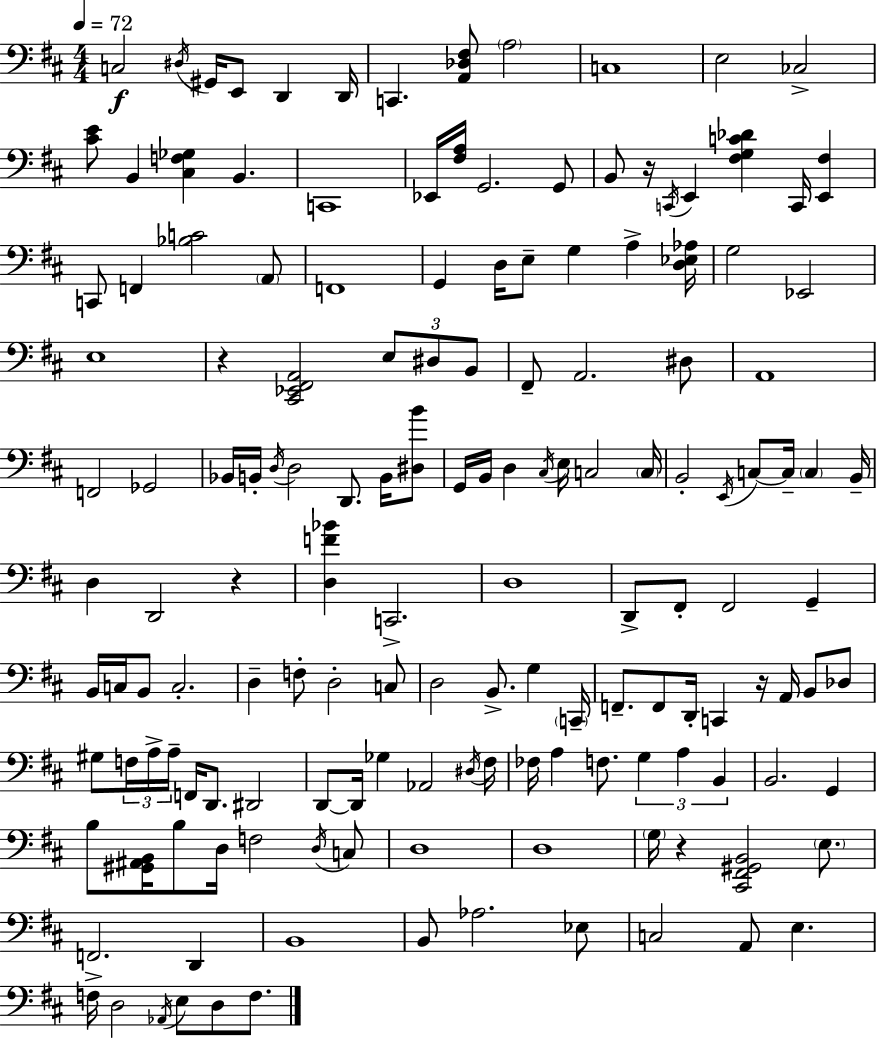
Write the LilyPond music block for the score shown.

{
  \clef bass
  \numericTimeSignature
  \time 4/4
  \key d \major
  \tempo 4 = 72
  c2\f \acciaccatura { dis16 } gis,16 e,8 d,4 d,16 | c,4. <a, des fis>8 \parenthesize a2 | c1 | e2 ces2-> | \break <cis' e'>8 b,4 <cis f ges>4 b,4. | c,1 | ees,16 <fis a>16 g,2. g,8 | b,8 r16 \acciaccatura { c,16 } e,4 <fis g c' des'>4 c,16 <e, fis>4 | \break c,8 f,4 <bes c'>2 \parenthesize a,8 | f,1 | g,4 d16 e8-- g4 a4-> <d ees aes>16 | g2 ees,2 | \break e1 | r4 <cis, ees, fis, a,>2 \tuplet 3/2 { e8 dis8 b,8 } | fis,8-- a,2. dis8 | a,1 | \break f,2 ges,2 | bes,16 b,16-. \acciaccatura { d16 } d2 d,8. b,16 <dis b'>8 | g,16 b,16 d4 \acciaccatura { cis16 } e16 c2 \parenthesize c16 | b,2-. \acciaccatura { e,16 } c8~ c16-- \parenthesize c4 b,16-- | \break d4 d,2 r4 | <d f' bes'>4 c,2.-> | d1 | d,8-> fis,8-. fis,2 g,4-- | \break b,16 c16 b,8 c2.-. | d4-- f8-. d2-. c8 | d2 b,8.-> g4 \parenthesize c,16-- | f,8.-- f,8 d,16-. c,4 r16 a,16 b,8 des8 | \break gis8 \tuplet 3/2 { f16 a16-> a16-- } f,16 d,8. dis,2 | d,8~ d,16 ges4 aes,2 \acciaccatura { dis16 } fis16 | fes16 a4 f8. \tuplet 3/2 { g4 a4 b,4 } | b,2. g,4 | \break b8 <gis, ais, b,>16 b8 d16 f2 \acciaccatura { d16 } c8 | d1 | d1 | \parenthesize g16 r4 <cis, fis, gis, b,>2 \parenthesize e8. | \break f,2.-> d,4 | b,1 | b,8 aes2. ees8 | c2 a,8 e4. | \break f16 d2 \acciaccatura { aes,16 } e8 d8 f8. | \bar "|."
}